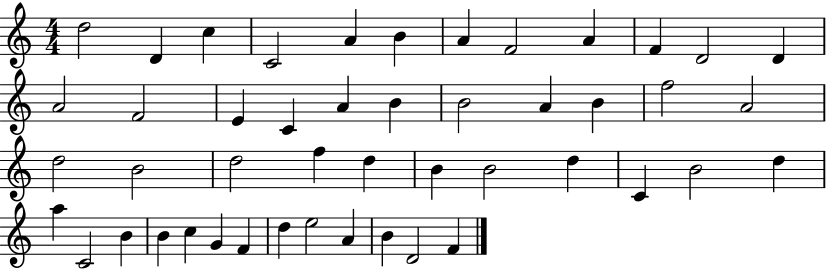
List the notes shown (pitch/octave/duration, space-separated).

D5/h D4/q C5/q C4/h A4/q B4/q A4/q F4/h A4/q F4/q D4/h D4/q A4/h F4/h E4/q C4/q A4/q B4/q B4/h A4/q B4/q F5/h A4/h D5/h B4/h D5/h F5/q D5/q B4/q B4/h D5/q C4/q B4/h D5/q A5/q C4/h B4/q B4/q C5/q G4/q F4/q D5/q E5/h A4/q B4/q D4/h F4/q